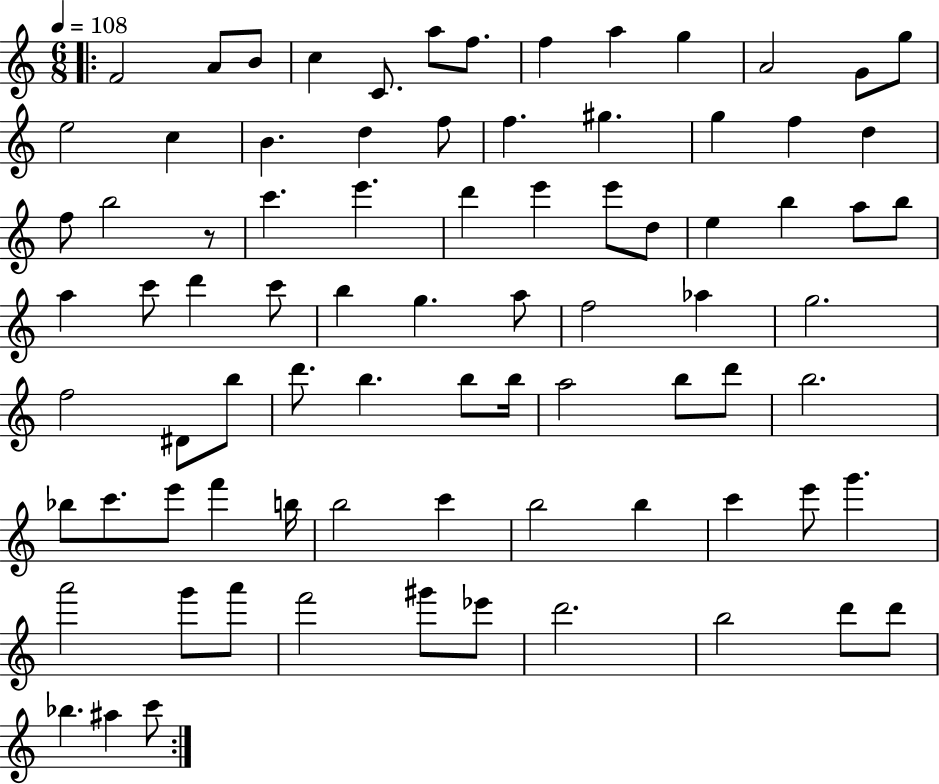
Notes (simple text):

F4/h A4/e B4/e C5/q C4/e. A5/e F5/e. F5/q A5/q G5/q A4/h G4/e G5/e E5/h C5/q B4/q. D5/q F5/e F5/q. G#5/q. G5/q F5/q D5/q F5/e B5/h R/e C6/q. E6/q. D6/q E6/q E6/e D5/e E5/q B5/q A5/e B5/e A5/q C6/e D6/q C6/e B5/q G5/q. A5/e F5/h Ab5/q G5/h. F5/h D#4/e B5/e D6/e. B5/q. B5/e B5/s A5/h B5/e D6/e B5/h. Bb5/e C6/e. E6/e F6/q B5/s B5/h C6/q B5/h B5/q C6/q E6/e G6/q. A6/h G6/e A6/e F6/h G#6/e Eb6/e D6/h. B5/h D6/e D6/e Bb5/q. A#5/q C6/e